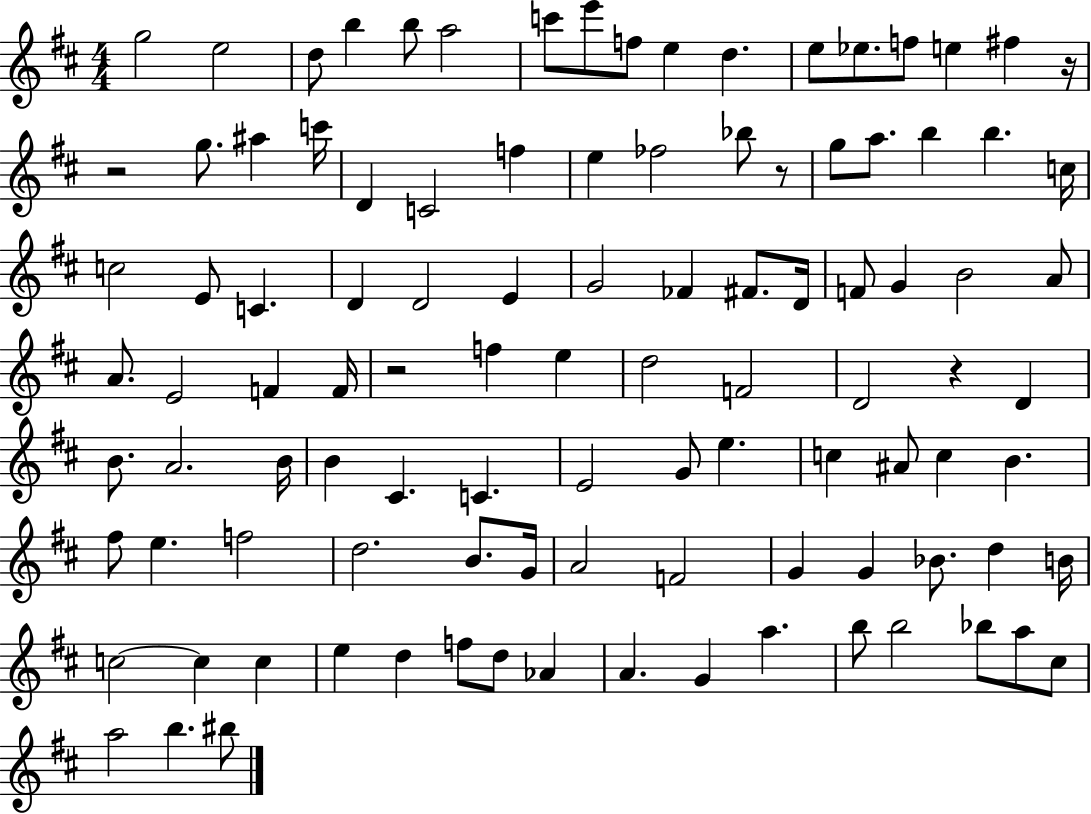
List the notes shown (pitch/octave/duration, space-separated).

G5/h E5/h D5/e B5/q B5/e A5/h C6/e E6/e F5/e E5/q D5/q. E5/e Eb5/e. F5/e E5/q F#5/q R/s R/h G5/e. A#5/q C6/s D4/q C4/h F5/q E5/q Fb5/h Bb5/e R/e G5/e A5/e. B5/q B5/q. C5/s C5/h E4/e C4/q. D4/q D4/h E4/q G4/h Fb4/q F#4/e. D4/s F4/e G4/q B4/h A4/e A4/e. E4/h F4/q F4/s R/h F5/q E5/q D5/h F4/h D4/h R/q D4/q B4/e. A4/h. B4/s B4/q C#4/q. C4/q. E4/h G4/e E5/q. C5/q A#4/e C5/q B4/q. F#5/e E5/q. F5/h D5/h. B4/e. G4/s A4/h F4/h G4/q G4/q Bb4/e. D5/q B4/s C5/h C5/q C5/q E5/q D5/q F5/e D5/e Ab4/q A4/q. G4/q A5/q. B5/e B5/h Bb5/e A5/e C#5/e A5/h B5/q. B#5/e